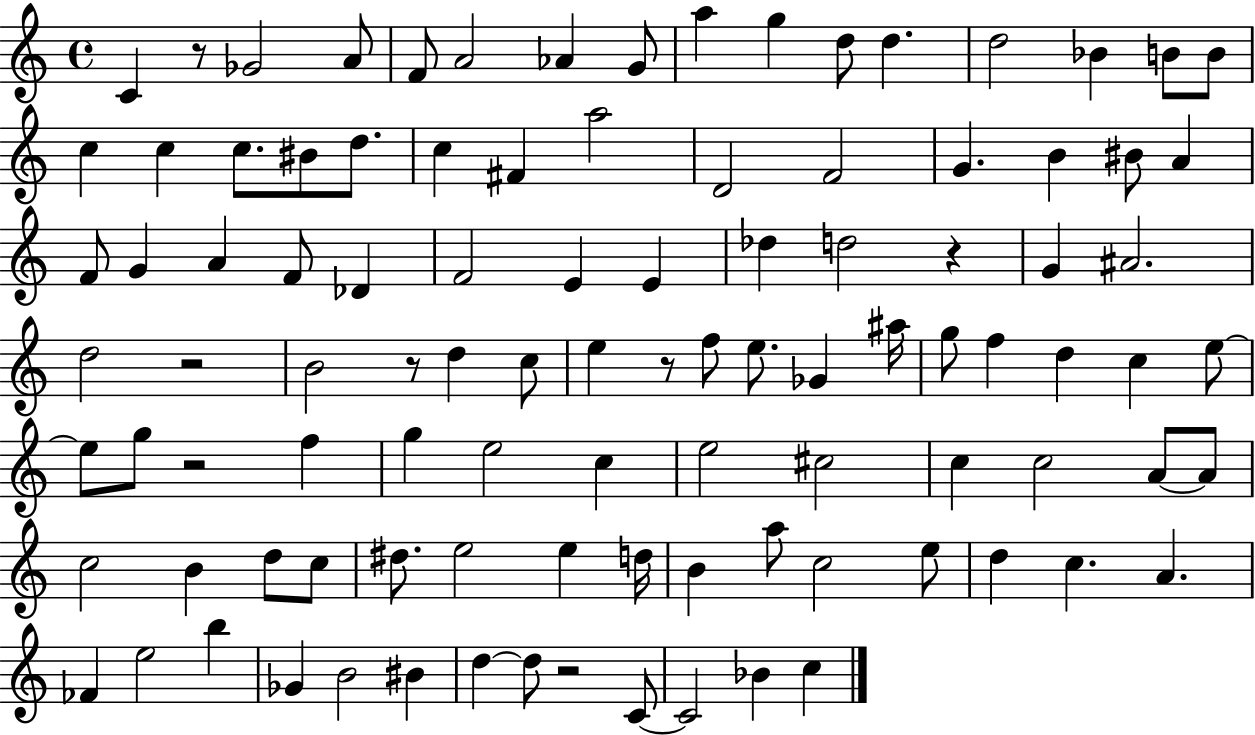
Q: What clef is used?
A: treble